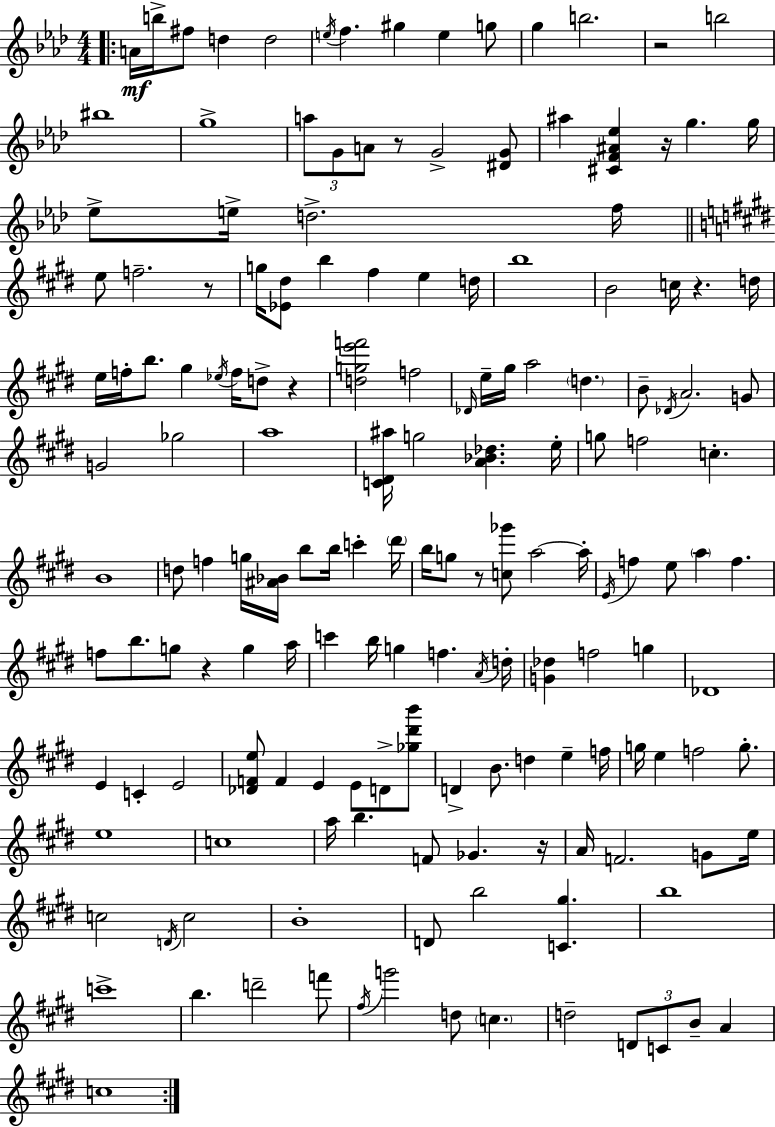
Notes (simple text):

A4/s B5/s F#5/e D5/q D5/h {E5/s} F5/q. G#5/q E5/q G5/e G5/q B5/h. R/h B5/h B#5/w G5/w 3(A5/e G4/e A4/e) R/e G4/h [D#4,G4]/e A#5/q [C#4,F4,A#4,Eb5]/q R/s G5/q. G5/s Eb5/e E5/s D5/h. F5/s E5/e F5/h. R/e G5/s [Eb4,D#5]/e B5/q F#5/q E5/q D5/s B5/w B4/h C5/s R/q. D5/s E5/s F5/s B5/e. G#5/q {Eb5/s} F5/s D5/e R/q [D5,G5,E6,F6]/h F5/h {Db4/s} E5/s G#5/s A5/h D5/q. B4/e {Db4/s} A4/h. G4/e G4/h Gb5/h A5/w [C4,D#4,A#5]/s G5/h [A4,Bb4,Db5]/q. E5/s G5/e F5/h C5/q. B4/w D5/e F5/q G5/s [A#4,Bb4]/s B5/e B5/s C6/q D#6/s B5/s G5/e R/e [C5,Gb6]/e A5/h A5/s {E4/s} F5/q E5/e A5/q F5/q. F5/e B5/e. G5/e R/q G5/q A5/s C6/q B5/s G5/q F5/q. {A4/s} D5/s [G4,Db5]/q F5/h G5/q Db4/w E4/q C4/q E4/h [Db4,F4,E5]/e F4/q E4/q E4/e D4/e [Gb5,D#6,B6]/e D4/q B4/e. D5/q E5/q F5/s G5/s E5/q F5/h G5/e. E5/w C5/w A5/s B5/q. F4/e Gb4/q. R/s A4/s F4/h. G4/e E5/s C5/h {D4/s} C5/h B4/w D4/e B5/h [C4,G#5]/q. B5/w C6/w B5/q. D6/h F6/e {F#5/s} G6/h D5/e C5/q. D5/h 3(D4/e C4/e B4/e) A4/q C5/w